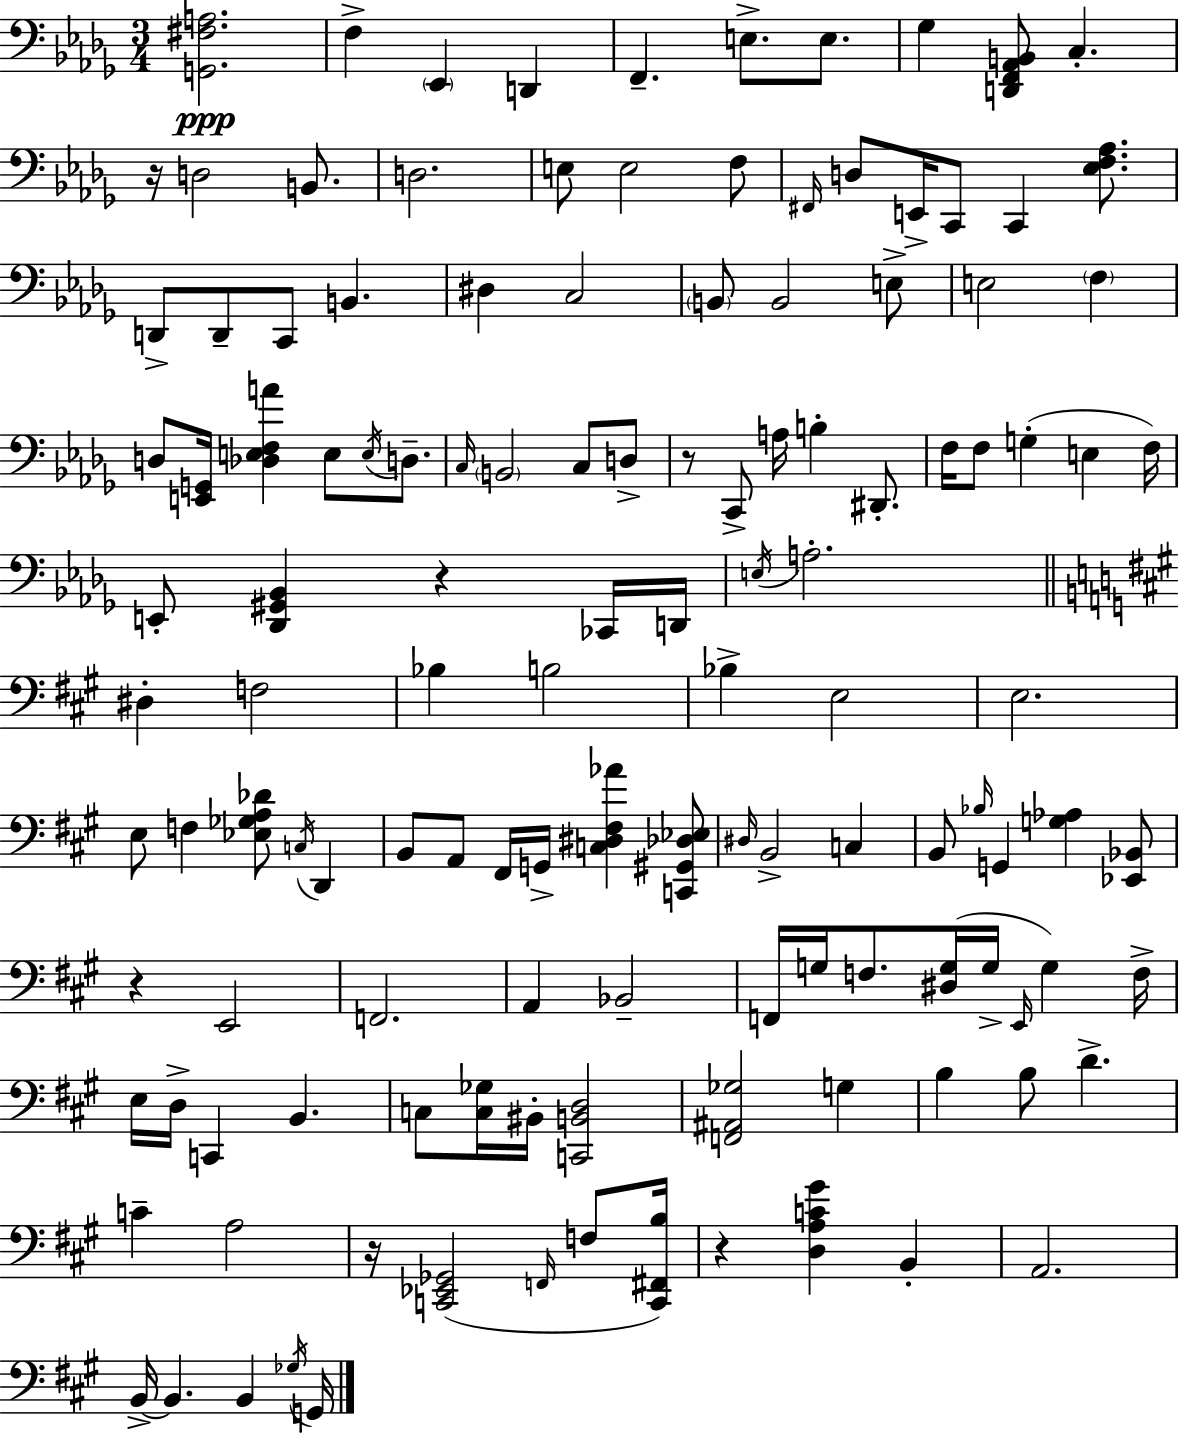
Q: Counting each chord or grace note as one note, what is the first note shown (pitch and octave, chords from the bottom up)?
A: [G2,F#3,A3]